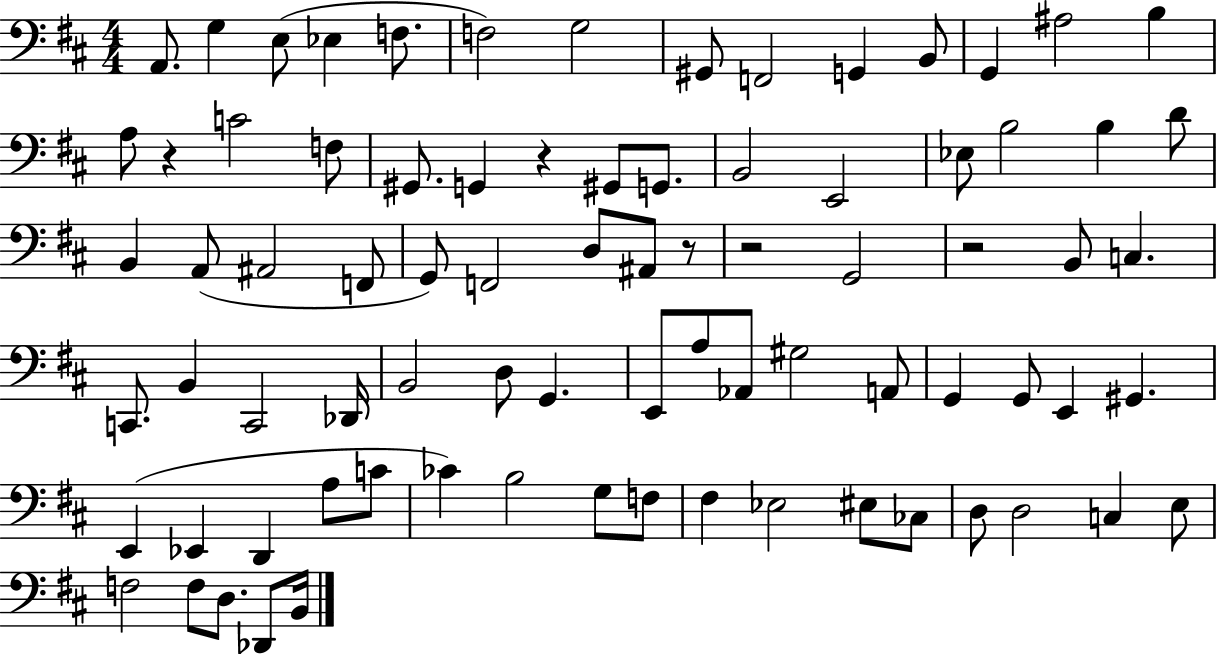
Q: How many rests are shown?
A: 5